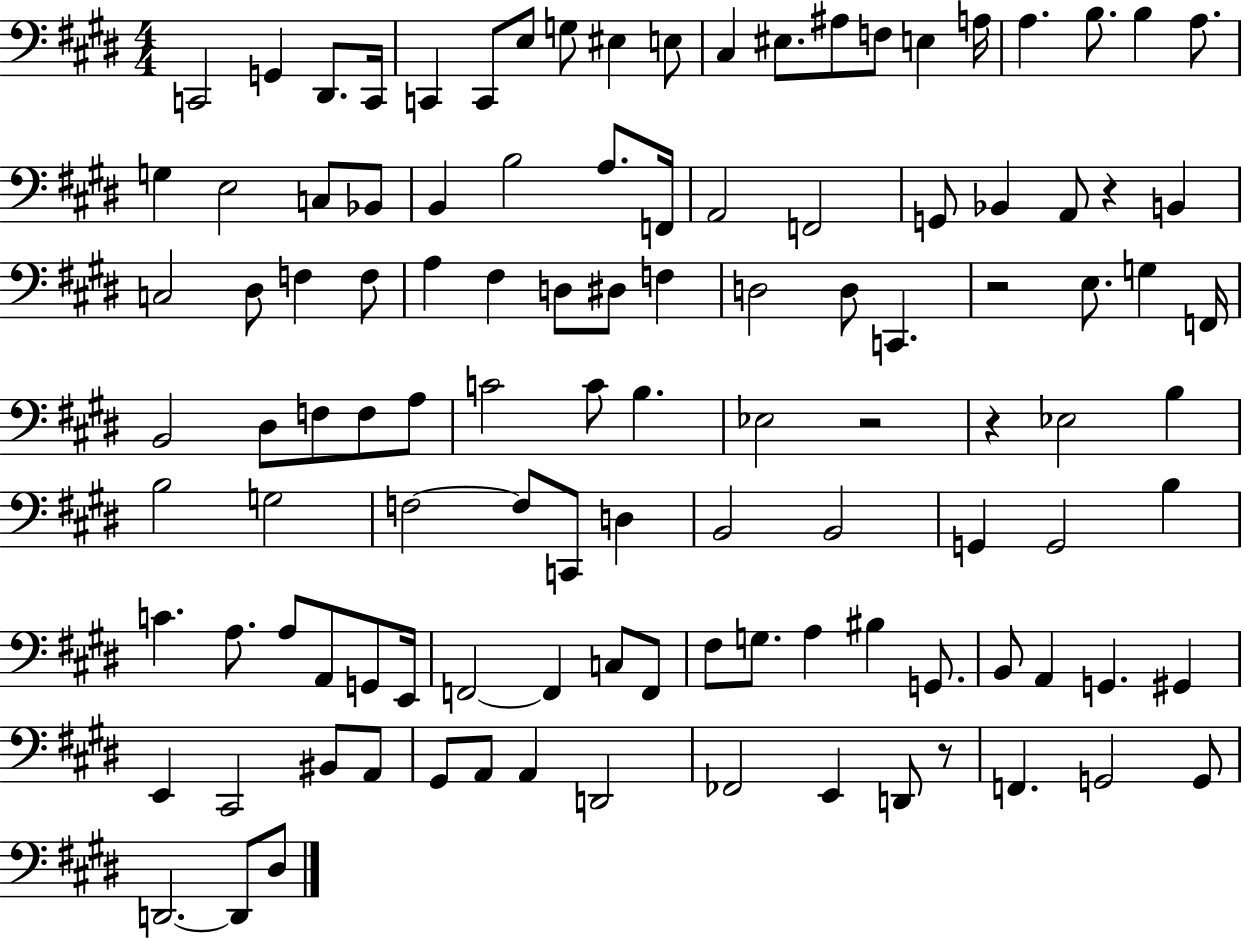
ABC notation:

X:1
T:
M:4/4
L:1/8
K:E clef=bass
=C,,4 =G,,2 D,,3/2 =C,,/2 | =C,,2 =C,, E, =G, ^E,2 =E, | C,2 ^E,3/2 ^A, =F, =E,2 =A,/2 | A,3 B,3/2 B,2 A,3/2 |
=G,2 E,4 =C, _B,, | B,,2 B,4 A,3/2 =F,,/2 | A,,4 =F,,4 | =G,, _B,,2 A,, z2 =B,,2 |
=C,4 D, =F,2 =F, | A,2 F,2 =D, ^D, =F,2 | =D,4 =D, =C,,3 | z4 E,3/2 =G,2 =F,,/2 |
B,,4 D, =F, =F, A, | =C4 =C B,3 | _E,4 z4 | z2 _E,4 B,2 |
B,4 =G,4 | =F,4- =F, =C,, =D,2 | B,,4 B,,4 | =G,,2 =G,,4 B,2 |
=C3 A,3/2 A, A,, =G,, E,,/2 | =F,,4- =F,,2 =C, =F,, | F, =G,3/2 A,2 ^B,2 =G,,3/2 | B,, A,,2 =G,,3 ^G,,2 |
E,,2 C,,4 ^B,, A,, | G,, A,, A,,2 =D,,4 | _F,,4 E,,2 =D,, z | =F,,3 =G,,4 =G,, |
=D,,6- =D,, ^D, |]